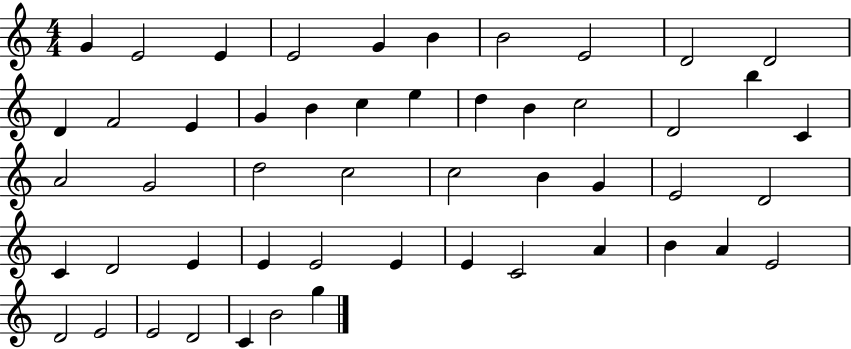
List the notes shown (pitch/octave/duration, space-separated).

G4/q E4/h E4/q E4/h G4/q B4/q B4/h E4/h D4/h D4/h D4/q F4/h E4/q G4/q B4/q C5/q E5/q D5/q B4/q C5/h D4/h B5/q C4/q A4/h G4/h D5/h C5/h C5/h B4/q G4/q E4/h D4/h C4/q D4/h E4/q E4/q E4/h E4/q E4/q C4/h A4/q B4/q A4/q E4/h D4/h E4/h E4/h D4/h C4/q B4/h G5/q